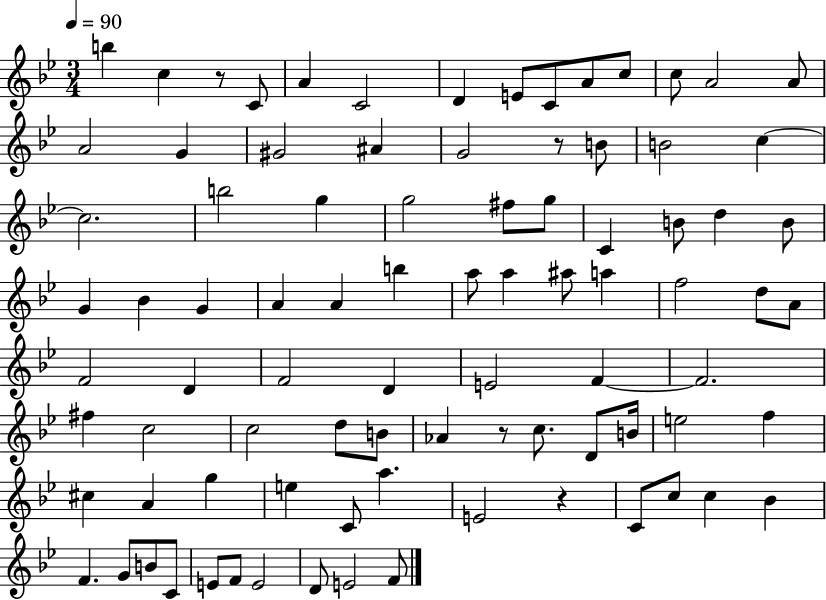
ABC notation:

X:1
T:
M:3/4
L:1/8
Q:1/4=90
K:Bb
=b2 c2 z C | A2 C4 | D2 =E C A c | c A4 A |
A4 G2 | ^G4 ^A2 | G4 z =B | =B4 c2- |
c6 | =b4 g2 | g4 ^f g | C2 =B d2 =B |
G2 B2 G2 | A2 A2 =b2 | a a2 ^a =a2 | f4 d A |
F4 D2 | F4 D2 | =E4 F2- | F6 |
^f2 c4 | c4 d =B | _A2 z c3/2 D =B/2 | =e4 f2 |
^c2 A2 g2 | =e2 C a3 | =E4 z2 | C c c2 B2 |
F3 G =B C | =E F =E4 | D =E4 F |]